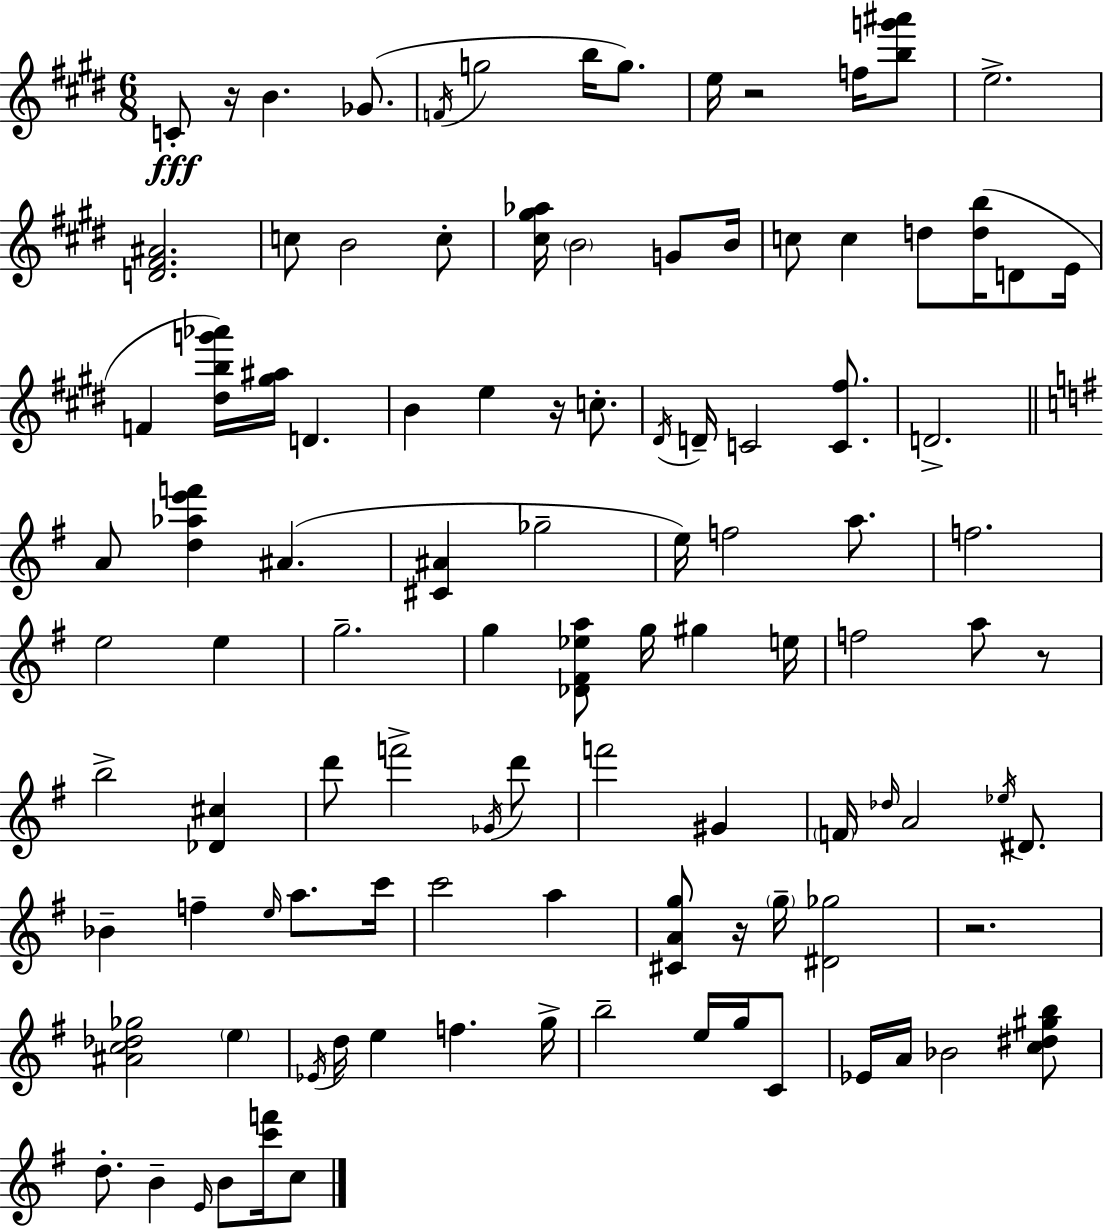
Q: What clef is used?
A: treble